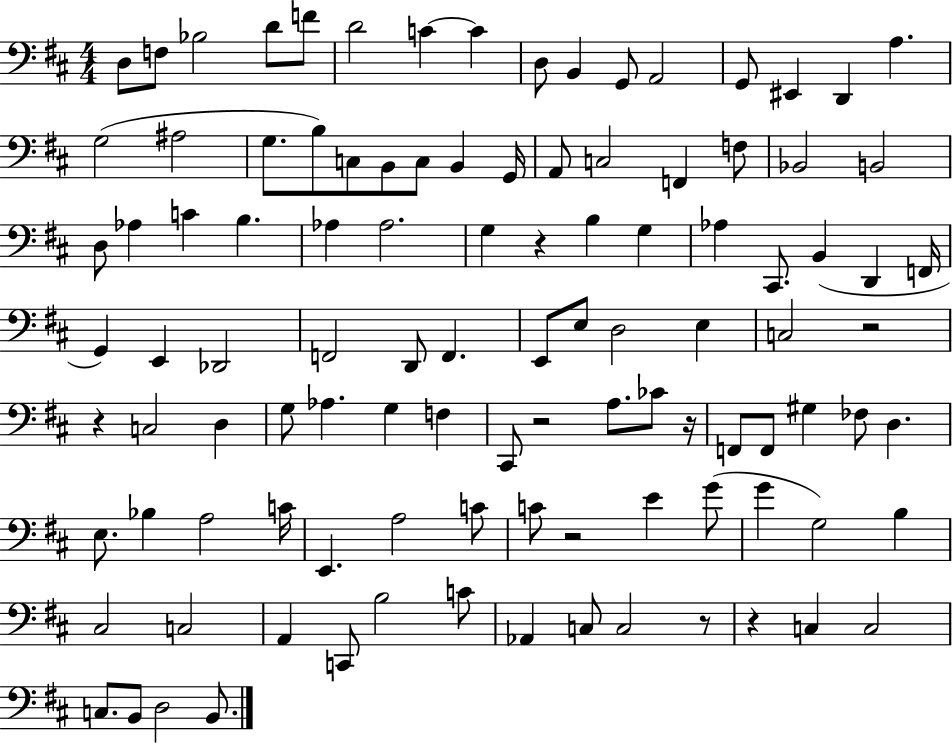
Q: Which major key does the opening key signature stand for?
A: D major